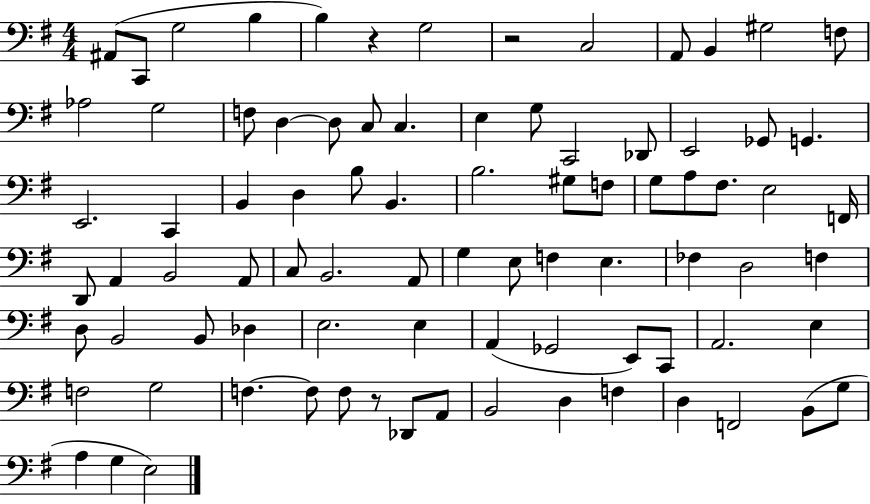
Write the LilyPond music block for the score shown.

{
  \clef bass
  \numericTimeSignature
  \time 4/4
  \key g \major
  ais,8( c,8 g2 b4 | b4) r4 g2 | r2 c2 | a,8 b,4 gis2 f8 | \break aes2 g2 | f8 d4~ d8 c8 c4. | e4 g8 c,2 des,8 | e,2 ges,8 g,4. | \break e,2. c,4 | b,4 d4 b8 b,4. | b2. gis8 f8 | g8 a8 fis8. e2 f,16 | \break d,8 a,4 b,2 a,8 | c8 b,2. a,8 | g4 e8 f4 e4. | fes4 d2 f4 | \break d8 b,2 b,8 des4 | e2. e4 | a,4( ges,2 e,8) c,8 | a,2. e4 | \break f2 g2 | f4.~ f8 f8 r8 des,8 a,8 | b,2 d4 f4 | d4 f,2 b,8( g8 | \break a4 g4 e2) | \bar "|."
}